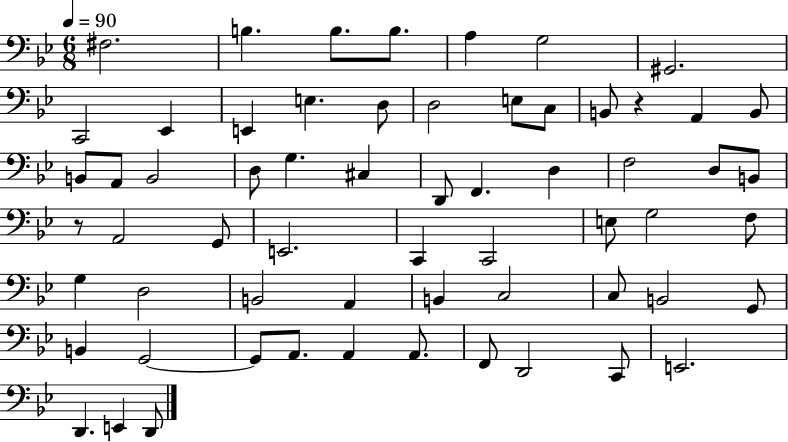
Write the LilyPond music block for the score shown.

{
  \clef bass
  \numericTimeSignature
  \time 6/8
  \key bes \major
  \tempo 4 = 90
  fis2. | b4. b8. b8. | a4 g2 | gis,2. | \break c,2 ees,4 | e,4 e4. d8 | d2 e8 c8 | b,8 r4 a,4 b,8 | \break b,8 a,8 b,2 | d8 g4. cis4 | d,8 f,4. d4 | f2 d8 b,8 | \break r8 a,2 g,8 | e,2. | c,4 c,2 | e8 g2 f8 | \break g4 d2 | b,2 a,4 | b,4 c2 | c8 b,2 g,8 | \break b,4 g,2~ | g,8 a,8. a,4 a,8. | f,8 d,2 c,8 | e,2. | \break d,4. e,4 d,8 | \bar "|."
}